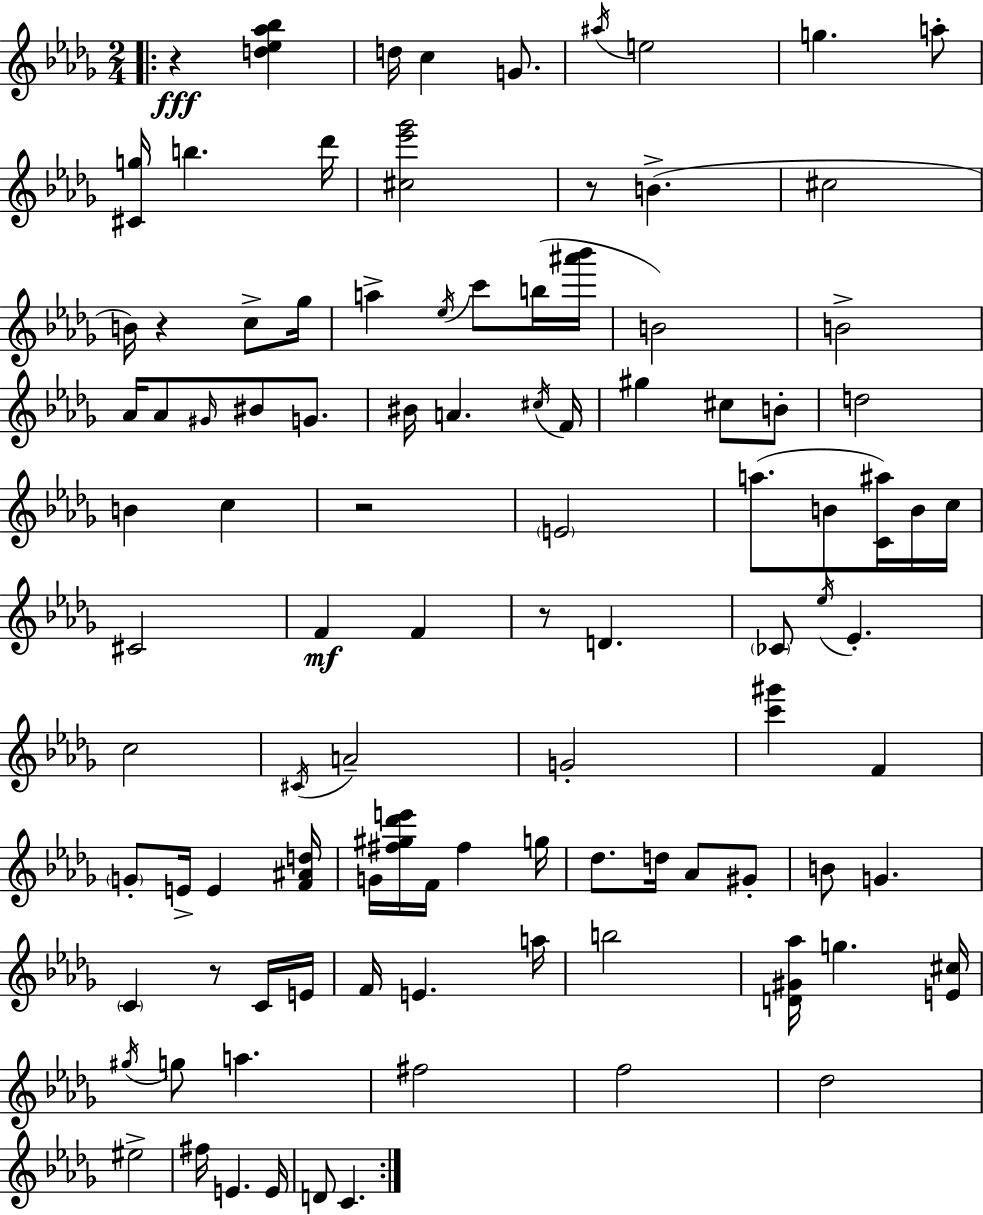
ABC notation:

X:1
T:
M:2/4
L:1/8
K:Bbm
|: !fff!z2 [=deab]2 | =d/2 c2 =G3/2 | {/^a/2} =e4 | =g3 .=a |
[^C=g]/2 =b3 d'/2 | [^ce'g']4 | z (!accent!=B3 | ^c4 |
=B/2) z2 !accent!c g/2 | !accent!=a2 {/e/2} c' (=b/2 [^a'_b']/2 | =B4) | !accent!=B4 |
A/2 A {^G/2} ^B =G3/2 | ^B/2 =A3 {/^c/2} F/2 | ^g2 ^c .=B | =d4 |
=B2 c2 | z4 | =E4 | (=a3/2 =B [C^a]/2) =B/2 c/2 |
^C4 | !mf!F2 F2 | z =D3 | _C {/e/2} .E3 |
c4 | {/^C/2} !tenuto!=A4 | .=G4 | [c'^g']2 F2 |
.=G !accent!=E/2 =E2 [F^A=d]/2 | =G/2 [^f^gd'=e']/2 =F/2 ^f2 =g/2 | d3/2 =d/2 A .^G | =B =G3 |
C2 z C/2 =E/2 | F/2 =E3 =a/2 | =b4 | [=D^Ga]/2 =g3 [=E^c]/2 |
{/^g/2} =g =a3 | ^f4 | f4 | d4 |
!accent!^e4 | ^f/2 =E3 =E/2 | =D C3 :|